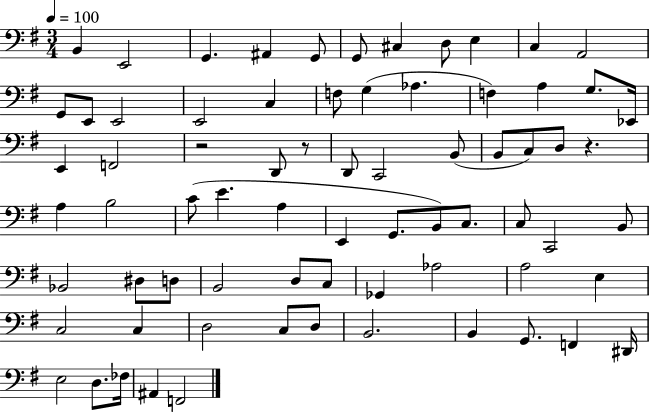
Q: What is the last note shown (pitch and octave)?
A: F2